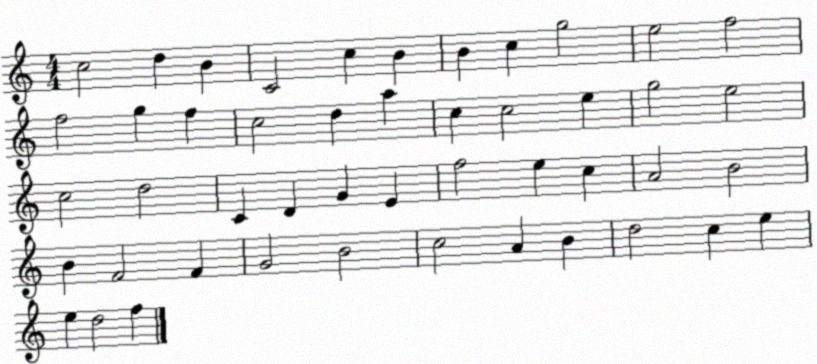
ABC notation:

X:1
T:
M:4/4
L:1/8
K:C
c4 d2 B2 | C4 c2 B2 | B2 c2 g4 | e4 f4 |
f4 g2 f2 | c4 d2 a2 | c2 c4 e2 | g4 e4 |
c4 d4 | C2 D2 G2 E2 | f4 e2 c2 | A4 B4 |
B2 F4 F2 | G4 B4 | c4 A2 B2 | d4 c2 e2 |
e2 d4 f2 |]